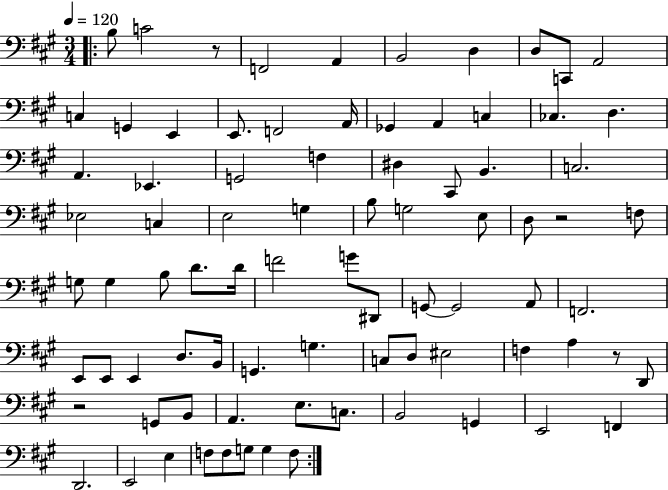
X:1
T:
M:3/4
L:1/8
Q:1/4=120
K:A clef=bass
|: B, =C4 z | =F,,4 A,,2 | B,,4 D,2 | D, =C,, A,,4 |
=C,2 =G,,2 E,,2 | E,,3/2 =F,,4 A,,/2 | _G,,2 A,,2 =C,2 | _C,3 D,3 |
A,,3 _E,,3 | =G,,4 =F,2 | ^D,2 C,, B,,3 | =C,6 |
_E,4 =C,2 | E,4 =G,2 | B, =G,4 E, | D, z4 =F, |
=G, =G,2 B, D3/2 D/2 | =F4 =G ^D,, | =G,,- =G,,4 A,, | =F,,6 |
E,, E,, E,,2 D,3/2 B,,/2 | =G,,3 =G,3 | =C, D, ^E,4 | =F,2 A,2 z D,, |
z4 =G,, B,, | A,,3 E,3/2 =C,3/2 | B,,4 =G,,2 | E,,4 =F,,2 |
D,,6 | E,,4 E,2 | =F, =F, =G, =G,2 =F, :|